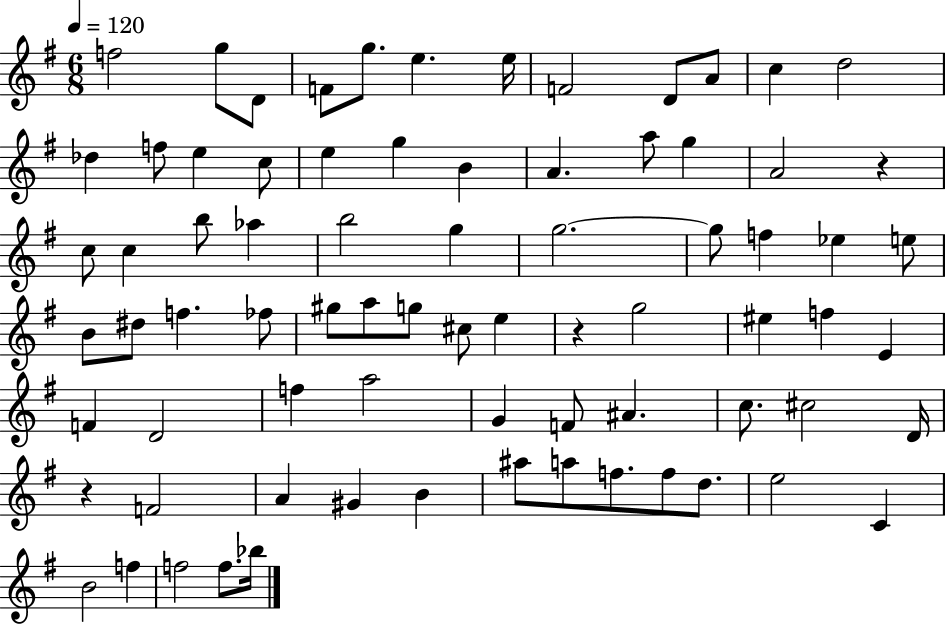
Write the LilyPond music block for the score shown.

{
  \clef treble
  \numericTimeSignature
  \time 6/8
  \key g \major
  \tempo 4 = 120
  f''2 g''8 d'8 | f'8 g''8. e''4. e''16 | f'2 d'8 a'8 | c''4 d''2 | \break des''4 f''8 e''4 c''8 | e''4 g''4 b'4 | a'4. a''8 g''4 | a'2 r4 | \break c''8 c''4 b''8 aes''4 | b''2 g''4 | g''2.~ | g''8 f''4 ees''4 e''8 | \break b'8 dis''8 f''4. fes''8 | gis''8 a''8 g''8 cis''8 e''4 | r4 g''2 | eis''4 f''4 e'4 | \break f'4 d'2 | f''4 a''2 | g'4 f'8 ais'4. | c''8. cis''2 d'16 | \break r4 f'2 | a'4 gis'4 b'4 | ais''8 a''8 f''8. f''8 d''8. | e''2 c'4 | \break b'2 f''4 | f''2 f''8. bes''16 | \bar "|."
}